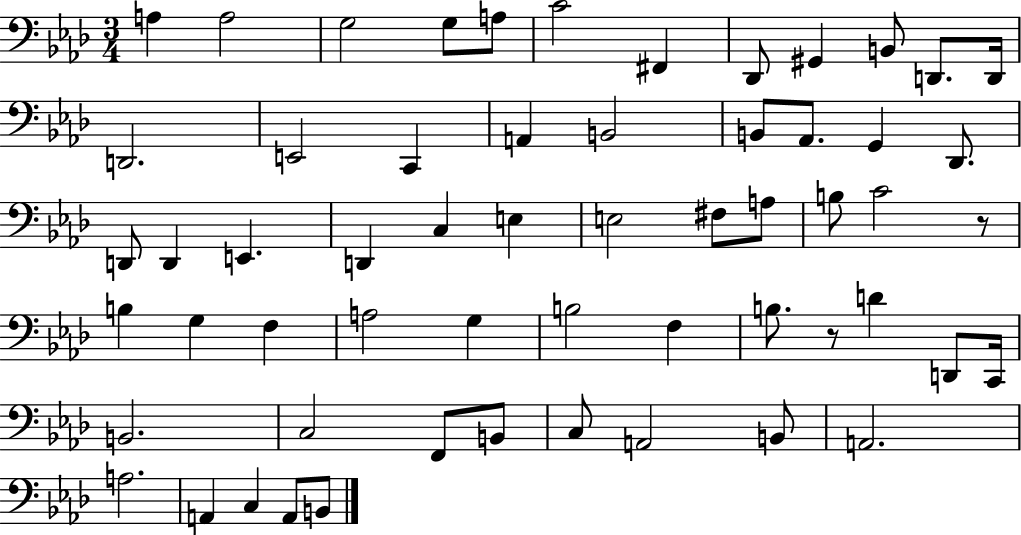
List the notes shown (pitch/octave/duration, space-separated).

A3/q A3/h G3/h G3/e A3/e C4/h F#2/q Db2/e G#2/q B2/e D2/e. D2/s D2/h. E2/h C2/q A2/q B2/h B2/e Ab2/e. G2/q Db2/e. D2/e D2/q E2/q. D2/q C3/q E3/q E3/h F#3/e A3/e B3/e C4/h R/e B3/q G3/q F3/q A3/h G3/q B3/h F3/q B3/e. R/e D4/q D2/e C2/s B2/h. C3/h F2/e B2/e C3/e A2/h B2/e A2/h. A3/h. A2/q C3/q A2/e B2/e